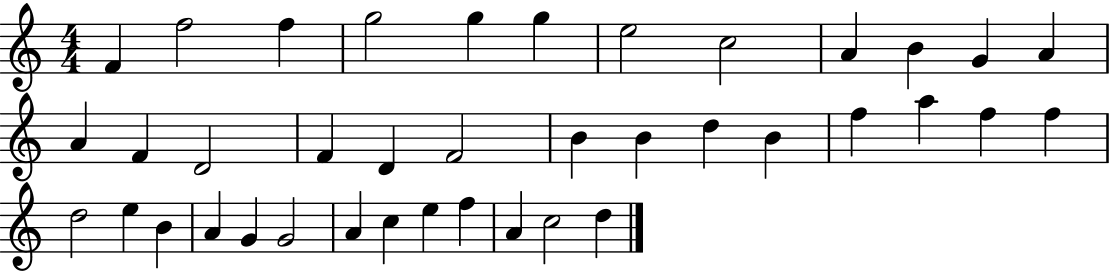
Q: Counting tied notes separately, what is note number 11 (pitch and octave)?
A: G4